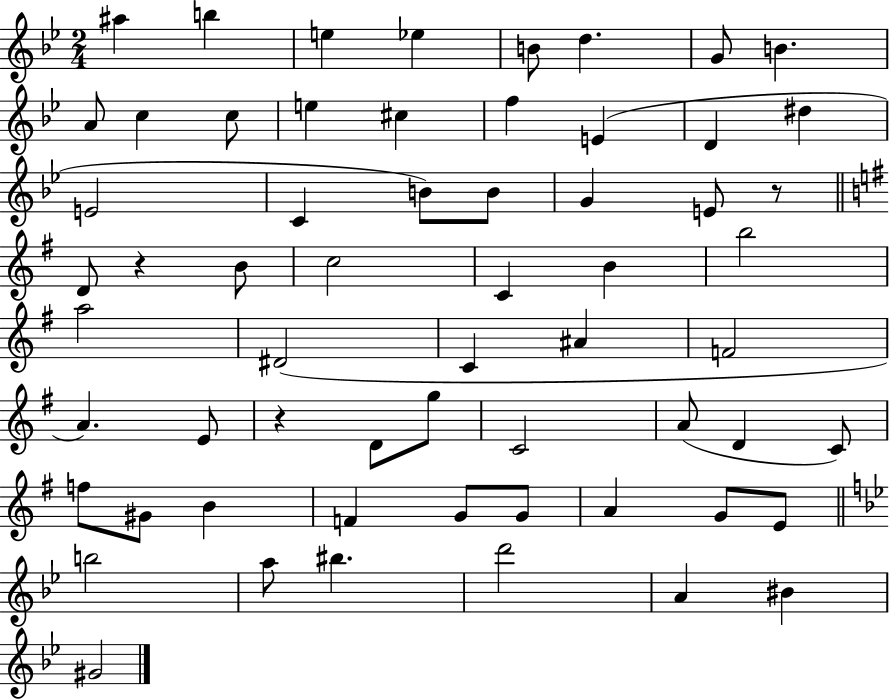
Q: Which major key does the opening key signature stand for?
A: Bb major